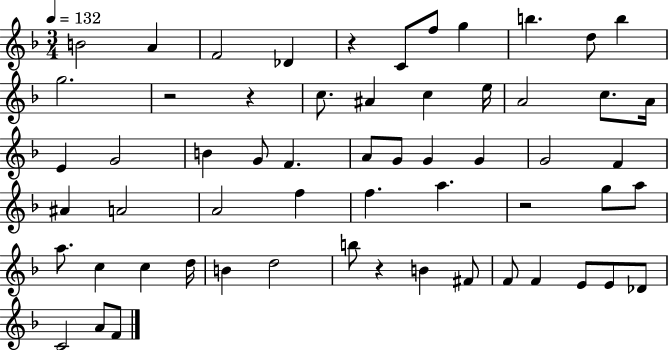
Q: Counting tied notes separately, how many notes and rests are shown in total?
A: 59